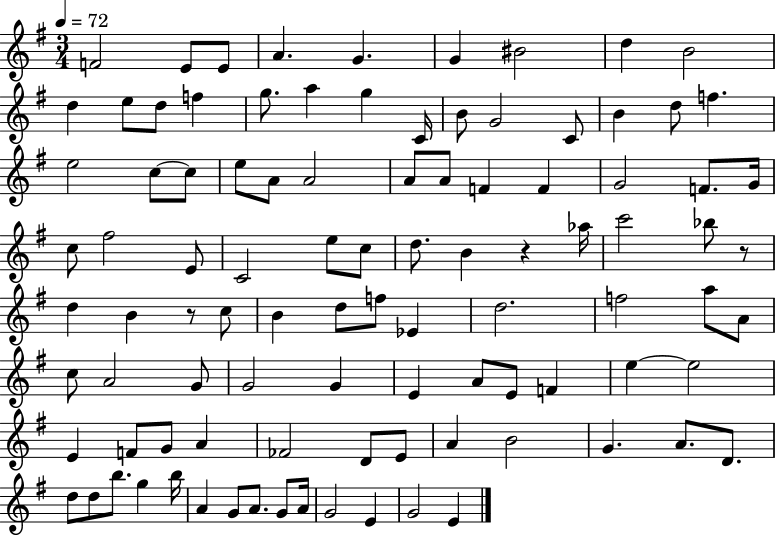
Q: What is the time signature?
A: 3/4